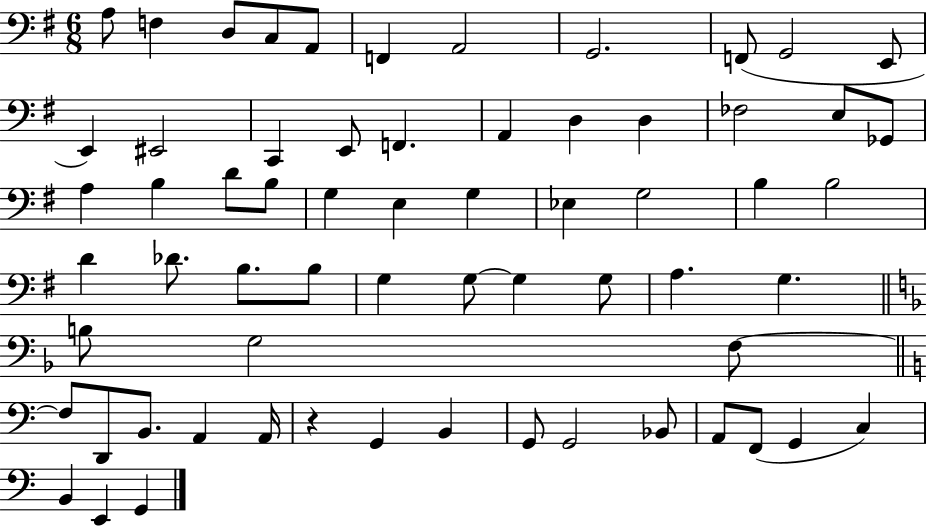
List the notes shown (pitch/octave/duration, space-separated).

A3/e F3/q D3/e C3/e A2/e F2/q A2/h G2/h. F2/e G2/h E2/e E2/q E#2/h C2/q E2/e F2/q. A2/q D3/q D3/q Fb3/h E3/e Gb2/e A3/q B3/q D4/e B3/e G3/q E3/q G3/q Eb3/q G3/h B3/q B3/h D4/q Db4/e. B3/e. B3/e G3/q G3/e G3/q G3/e A3/q. G3/q. B3/e G3/h F3/e F3/e D2/e B2/e. A2/q A2/s R/q G2/q B2/q G2/e G2/h Bb2/e A2/e F2/e G2/q C3/q B2/q E2/q G2/q